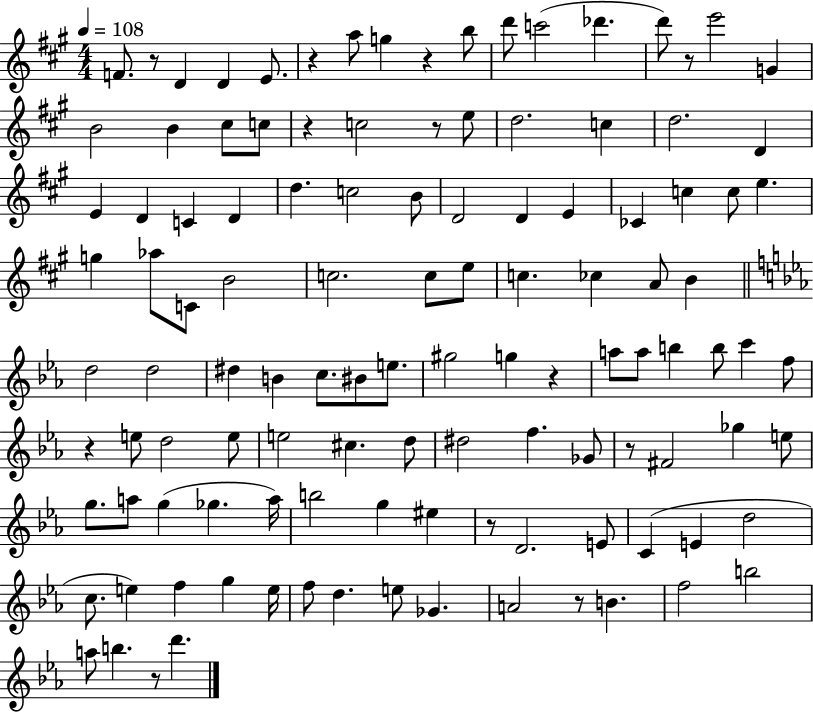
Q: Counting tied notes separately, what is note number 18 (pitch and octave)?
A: C5